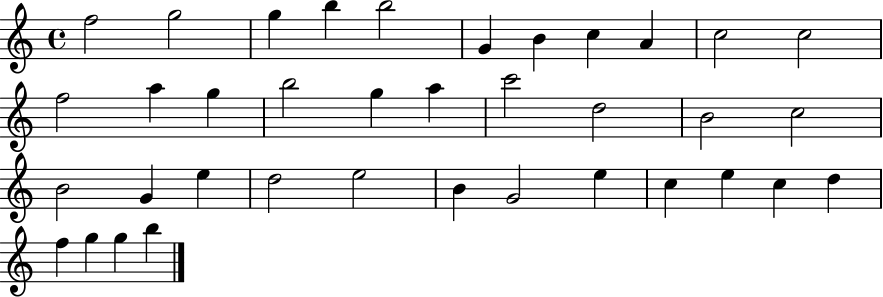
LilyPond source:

{
  \clef treble
  \time 4/4
  \defaultTimeSignature
  \key c \major
  f''2 g''2 | g''4 b''4 b''2 | g'4 b'4 c''4 a'4 | c''2 c''2 | \break f''2 a''4 g''4 | b''2 g''4 a''4 | c'''2 d''2 | b'2 c''2 | \break b'2 g'4 e''4 | d''2 e''2 | b'4 g'2 e''4 | c''4 e''4 c''4 d''4 | \break f''4 g''4 g''4 b''4 | \bar "|."
}